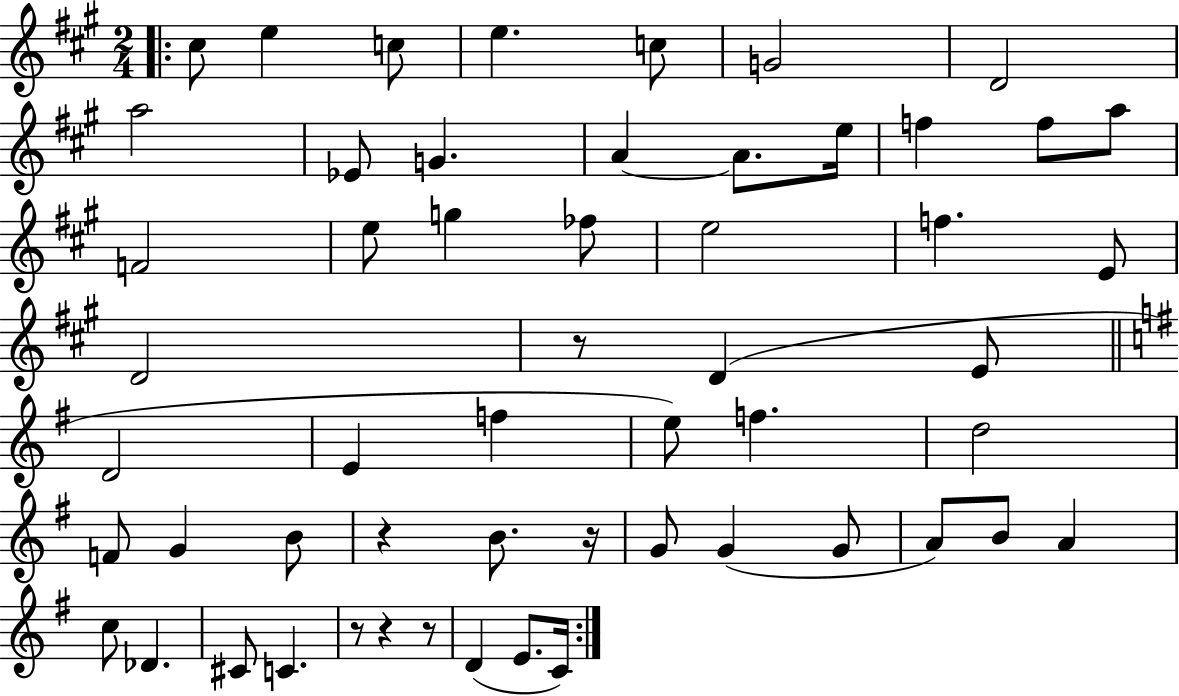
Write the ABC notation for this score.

X:1
T:
M:2/4
L:1/8
K:A
|: c e2 =c | e3 =c | =G4 | D4 |
a4 | _E =G3 | A2- A3/2 e/2 | =f2 =f a |
=F4 | e =g2 _f | e4 | =f3 E |
D4 | z (D2 E ||
K:Em
D4 | E2 =f2 | e) =f3 | d4 |
=F G2 B | z2 B3/2 z/2 | G (G2 G | A) B A2 |
c _D3 | ^C =C3 | z z2 z | (D2 E3/2 C/2) :|